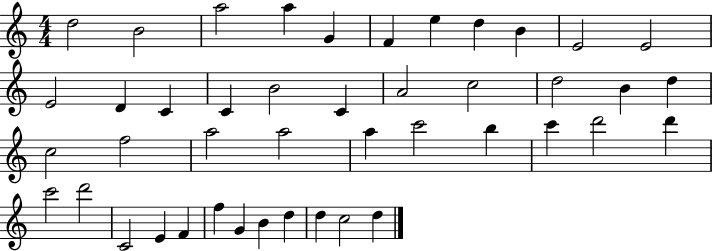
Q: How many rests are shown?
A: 0